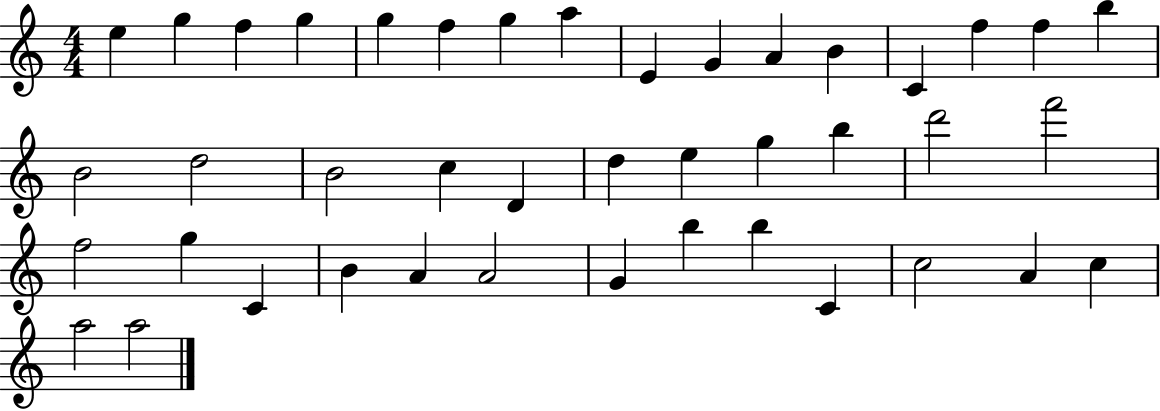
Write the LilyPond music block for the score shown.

{
  \clef treble
  \numericTimeSignature
  \time 4/4
  \key c \major
  e''4 g''4 f''4 g''4 | g''4 f''4 g''4 a''4 | e'4 g'4 a'4 b'4 | c'4 f''4 f''4 b''4 | \break b'2 d''2 | b'2 c''4 d'4 | d''4 e''4 g''4 b''4 | d'''2 f'''2 | \break f''2 g''4 c'4 | b'4 a'4 a'2 | g'4 b''4 b''4 c'4 | c''2 a'4 c''4 | \break a''2 a''2 | \bar "|."
}